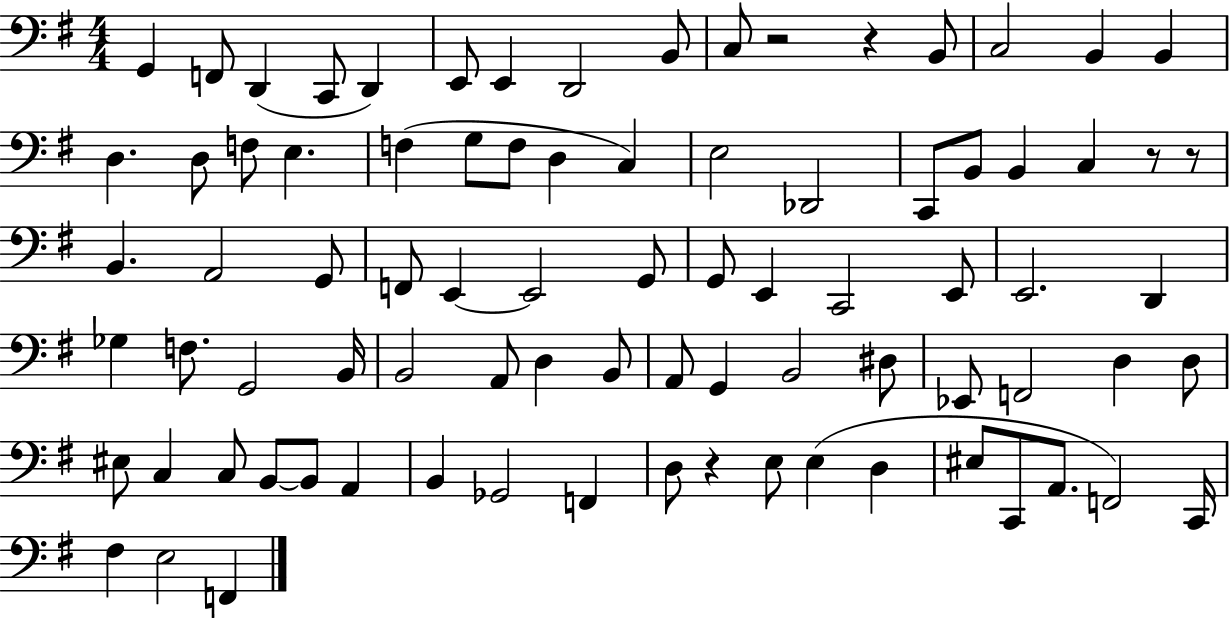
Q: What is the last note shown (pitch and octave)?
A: F2